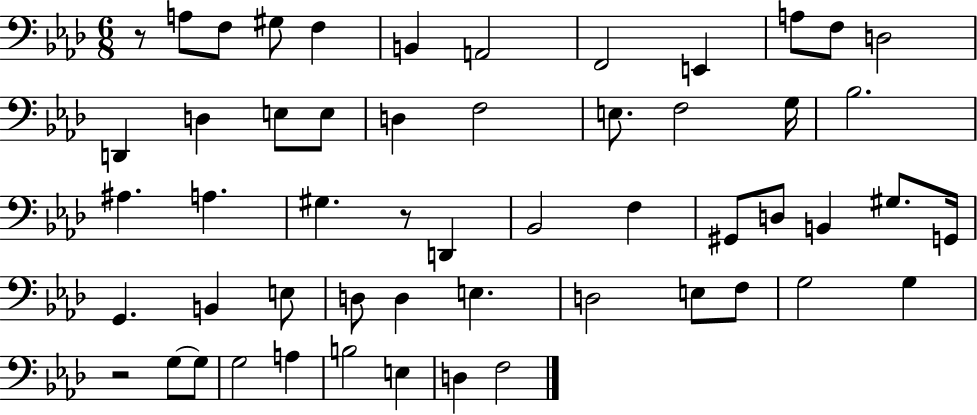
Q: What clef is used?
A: bass